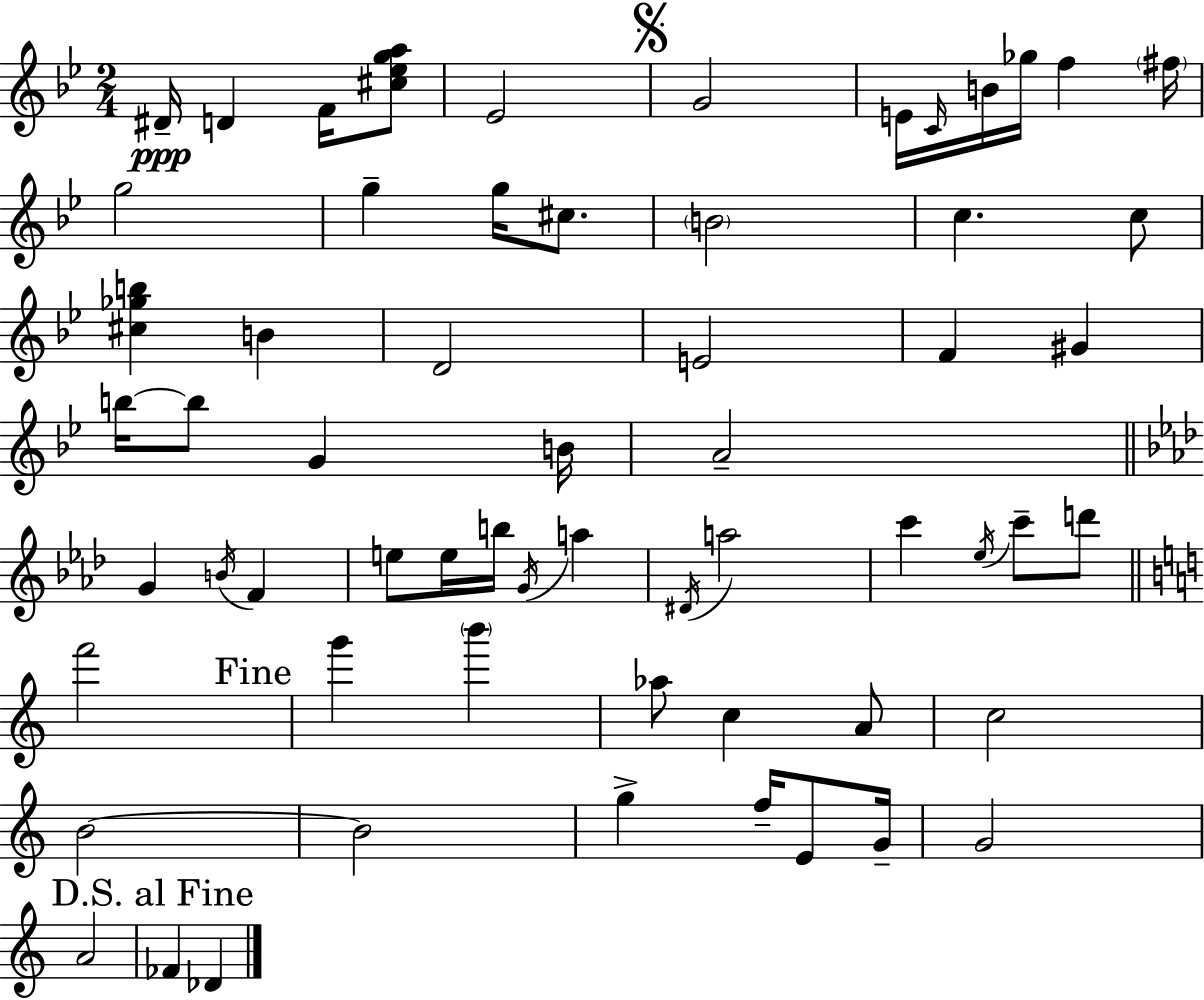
D#4/s D4/q F4/s [C#5,Eb5,G5,A5]/e Eb4/h G4/h E4/s {C4/s} B4/s Gb5/s F5/q F#5/s G5/h G5/q G5/s C#5/e. B4/h C5/q. C5/e [C#5,Gb5,B5]/q B4/q D4/h E4/h F4/q G#4/q B5/s B5/e G4/q B4/s A4/h G4/q {B4/s} F4/q E5/e E5/s B5/s {G4/s} A5/q {D#4/s} A5/h C6/q {Eb5/s} C6/e D6/e F6/h G6/q B6/q Ab5/e C5/q A4/e C5/h B4/h B4/h G5/q F5/s E4/e G4/s G4/h A4/h Fb4/q Db4/q